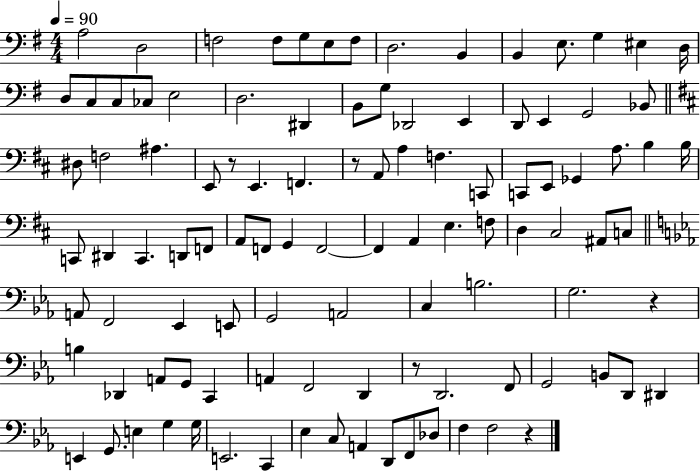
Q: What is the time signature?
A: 4/4